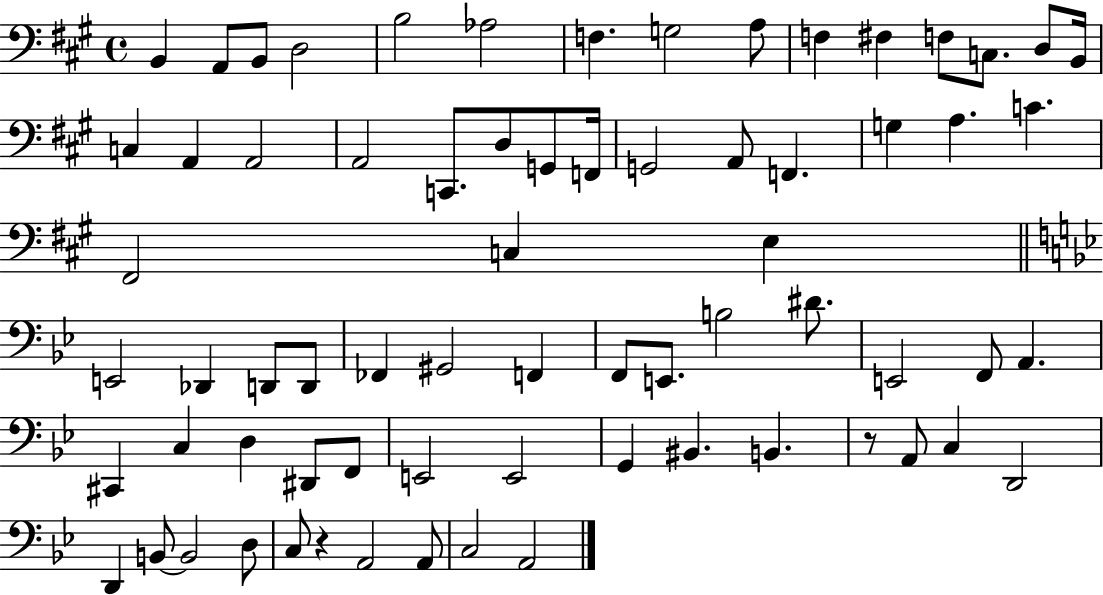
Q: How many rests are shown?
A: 2